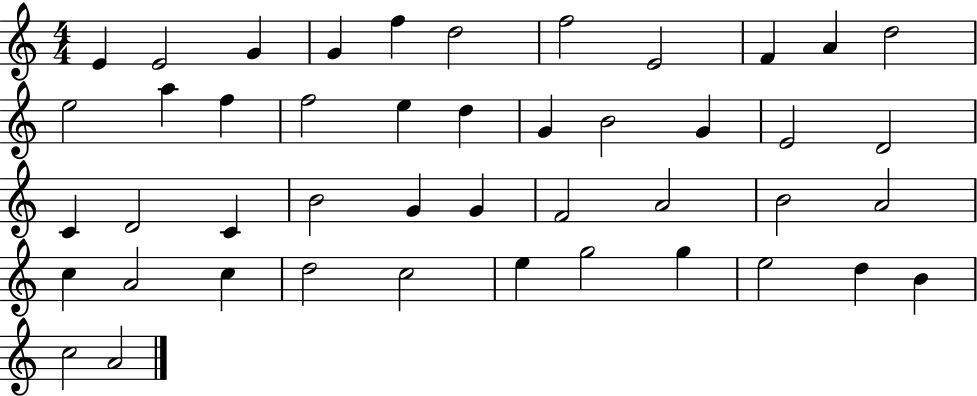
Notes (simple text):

E4/q E4/h G4/q G4/q F5/q D5/h F5/h E4/h F4/q A4/q D5/h E5/h A5/q F5/q F5/h E5/q D5/q G4/q B4/h G4/q E4/h D4/h C4/q D4/h C4/q B4/h G4/q G4/q F4/h A4/h B4/h A4/h C5/q A4/h C5/q D5/h C5/h E5/q G5/h G5/q E5/h D5/q B4/q C5/h A4/h